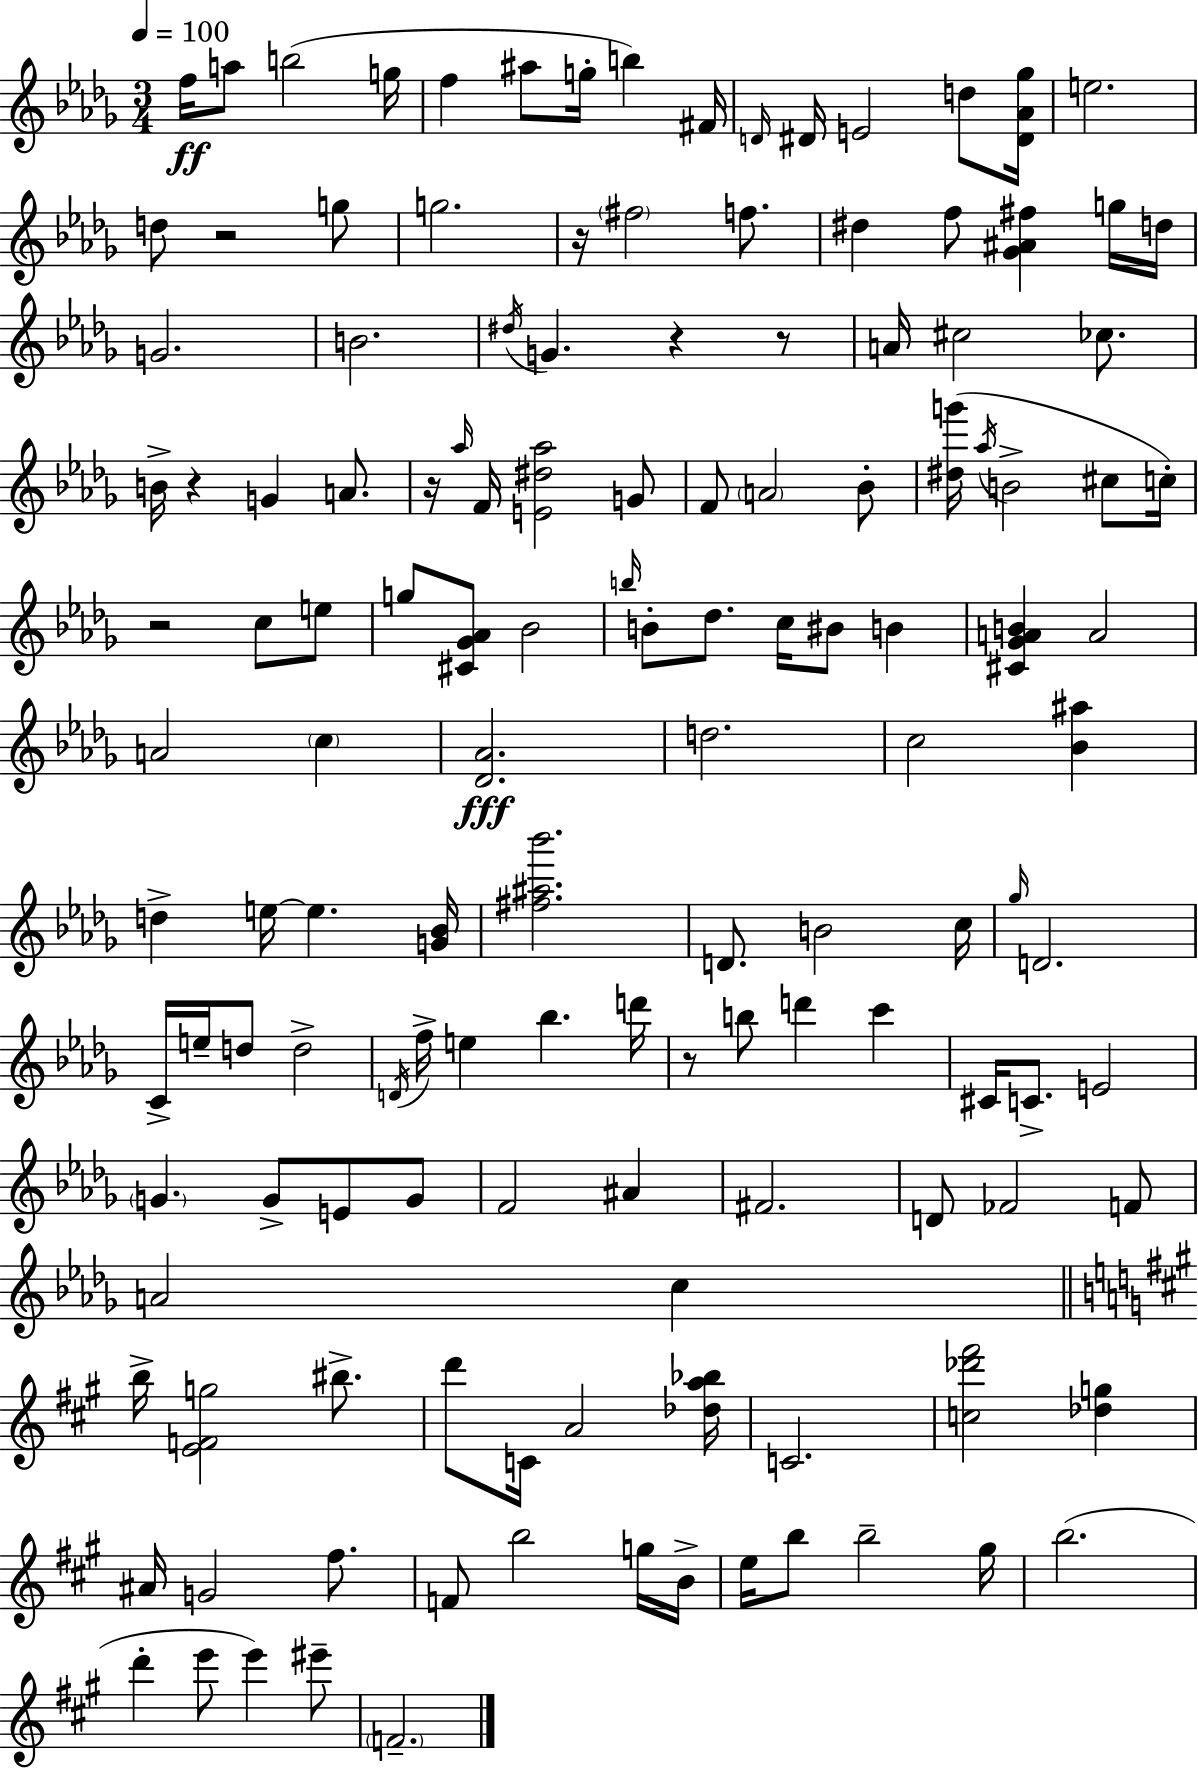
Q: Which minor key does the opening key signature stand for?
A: Bb minor